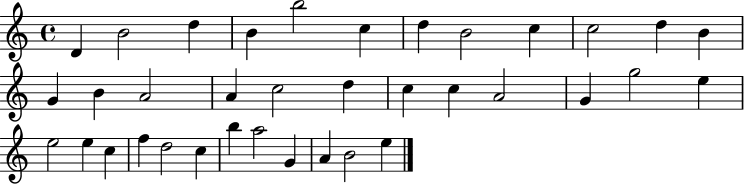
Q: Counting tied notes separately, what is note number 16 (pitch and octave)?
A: A4